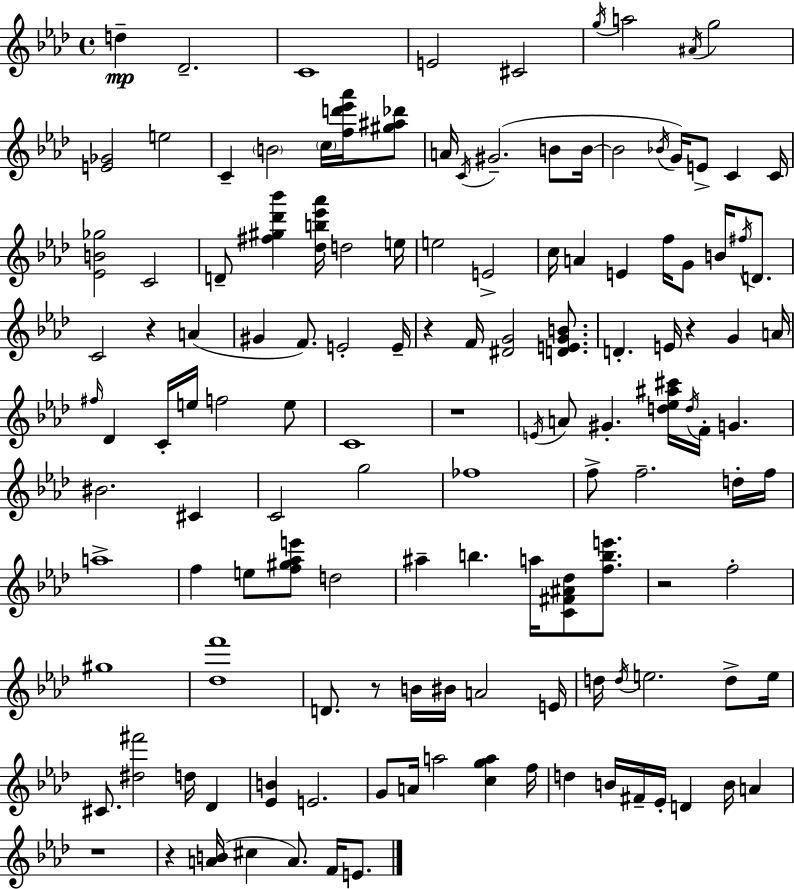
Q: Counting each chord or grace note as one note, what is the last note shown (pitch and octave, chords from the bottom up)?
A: E4